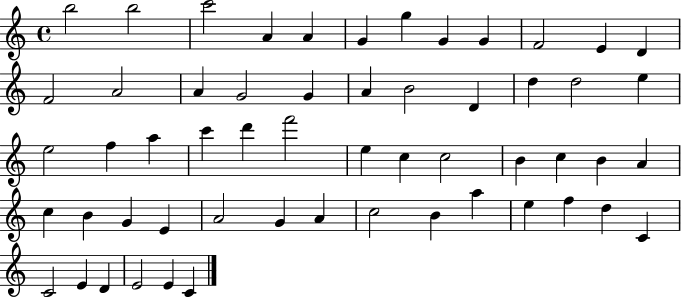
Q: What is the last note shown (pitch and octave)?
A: C4